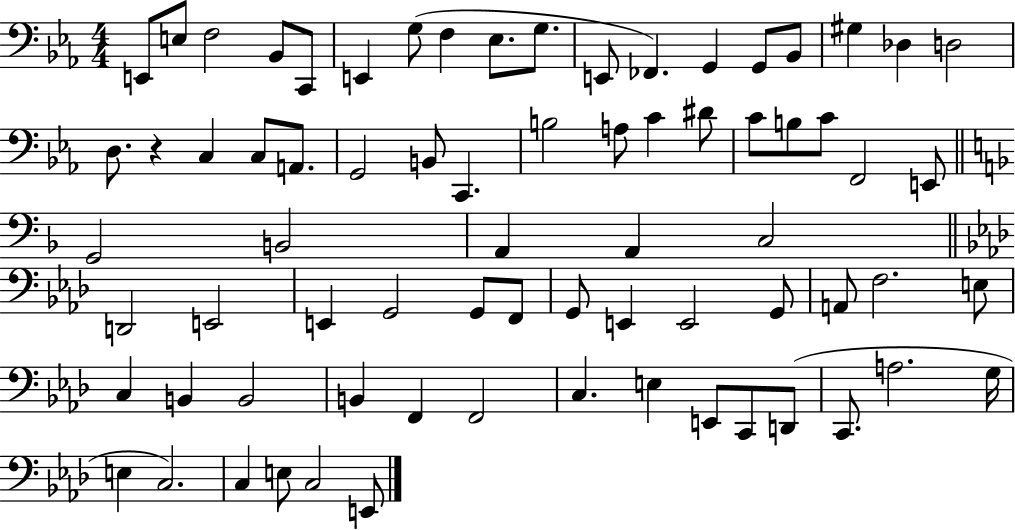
{
  \clef bass
  \numericTimeSignature
  \time 4/4
  \key ees \major
  e,8 e8 f2 bes,8 c,8 | e,4 g8( f4 ees8. g8. | e,8 fes,4.) g,4 g,8 bes,8 | gis4 des4 d2 | \break d8. r4 c4 c8 a,8. | g,2 b,8 c,4. | b2 a8 c'4 dis'8 | c'8 b8 c'8 f,2 e,8 | \break \bar "||" \break \key d \minor g,2 b,2 | a,4 a,4 c2 | \bar "||" \break \key aes \major d,2 e,2 | e,4 g,2 g,8 f,8 | g,8 e,4 e,2 g,8 | a,8 f2. e8 | \break c4 b,4 b,2 | b,4 f,4 f,2 | c4. e4 e,8 c,8 d,8( | c,8. a2. g16 | \break e4 c2.) | c4 e8 c2 e,8 | \bar "|."
}